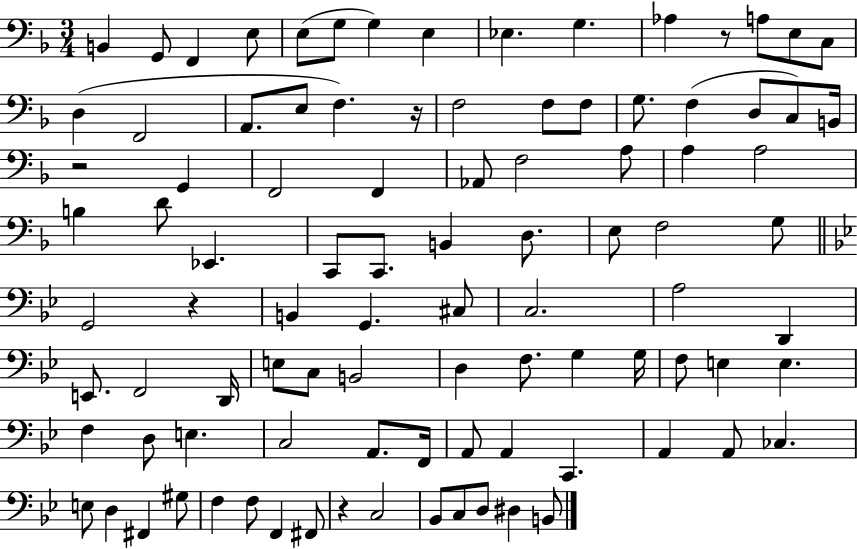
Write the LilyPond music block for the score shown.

{
  \clef bass
  \numericTimeSignature
  \time 3/4
  \key f \major
  b,4 g,8 f,4 e8 | e8( g8 g4) e4 | ees4. g4. | aes4 r8 a8 e8 c8 | \break d4( f,2 | a,8. e8 f4.) r16 | f2 f8 f8 | g8. f4( d8 c8) b,16 | \break r2 g,4 | f,2 f,4 | aes,8 f2 a8 | a4 a2 | \break b4 d'8 ees,4. | c,8 c,8. b,4 d8. | e8 f2 g8 | \bar "||" \break \key bes \major g,2 r4 | b,4 g,4. cis8 | c2. | a2 d,4 | \break e,8. f,2 d,16 | e8 c8 b,2 | d4 f8. g4 g16 | f8 e4 e4. | \break f4 d8 e4. | c2 a,8. f,16 | a,8 a,4 c,4. | a,4 a,8 ces4. | \break e8 d4 fis,4 gis8 | f4 f8 f,4 fis,8 | r4 c2 | bes,8 c8 d8 dis4 b,8 | \break \bar "|."
}